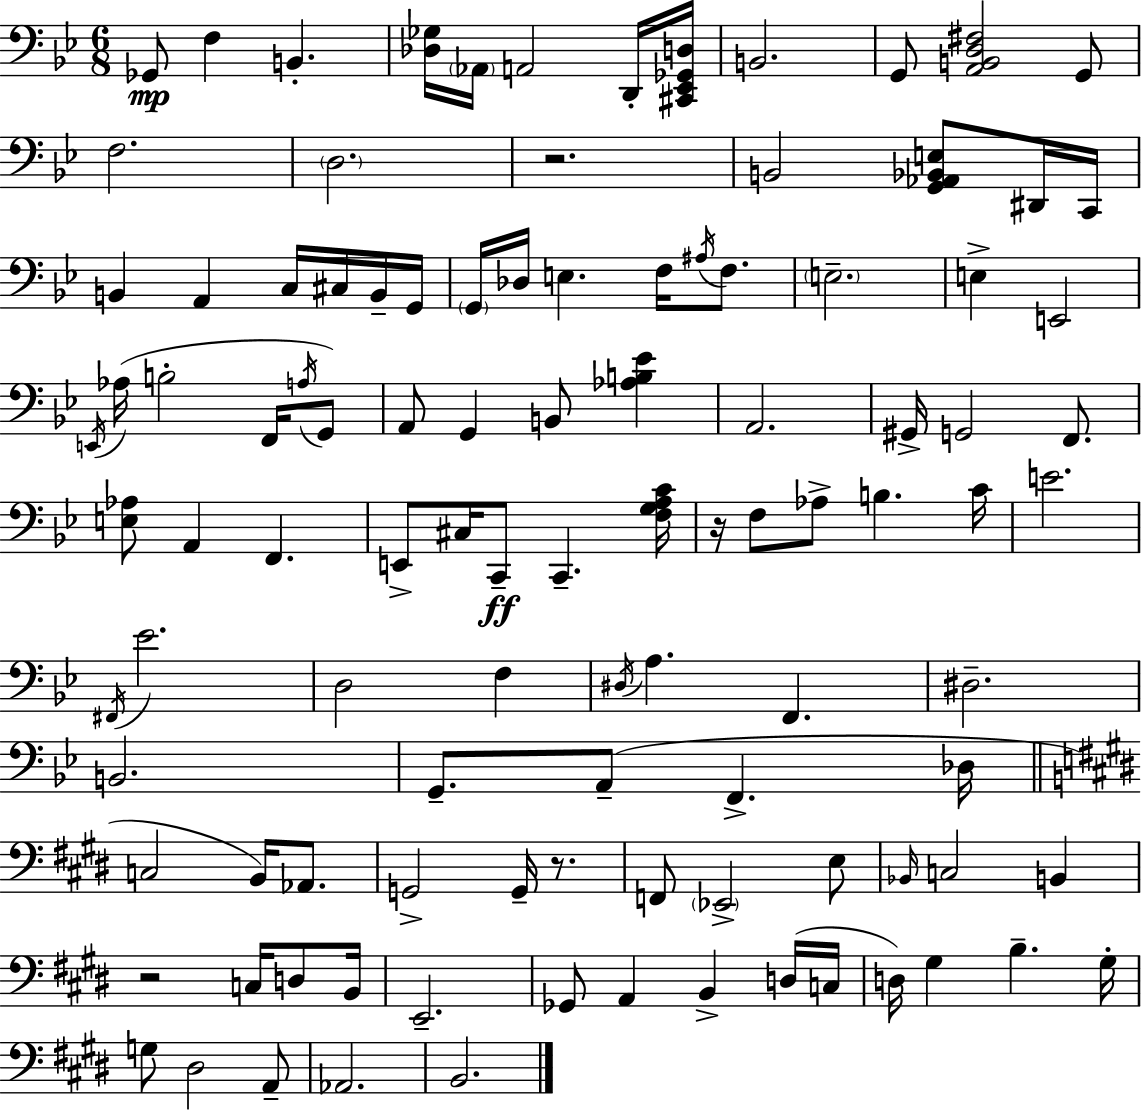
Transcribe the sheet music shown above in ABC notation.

X:1
T:
M:6/8
L:1/8
K:Bb clef=bass
!mp!_G,, F,2 .=B,,3 | [_D,_G,]/2 _A,,/2 =A,,4 .=D,,/2 [^C,,E,,_G,,=D,]/2 | =B,,6 | G,, [A,,=B,,D,^F,]4 G,, |
F,6 | D,6 | z6 | =B,,4 [G,,_A,,_B,,=E,] ^D,,/2 C,,/2 |
=B,,2 A,,2 C,/2 ^C,/2 !tenuto!=B,,/2 G,,/2 | G,,/2 _D,/2 =E,3 F,/2 {/^A,/2} F,3/2 | !tenuto!=E,6 | !accent!=E,2 =E,,4 |
{/=E,,/2} (_A,/2 .=B,4 F,,/2 {/=A,/2} G,,) | A,, G,,2 =B,, [_A,=B,E]2 | A,,6 | !accent!^G,,/2 =G,,4 F,,3/2 |
[=E,_A,] =A,,2 F,,3 | !accent!=E,, ^C,/2 !ff!!tenuto!=C,, !tenuto!=C,,3 [F,G,A,=C]/2 | z/2 F, !accent!_A, =B,3 C/2 | =E6 |
{/^F,,/2} E6 | D,4 F,2 | {/^D,/2} A,3 F,,3 | !tenuto!^D,6 |
=B,,6 | !tenuto!G,,3/2 (!tenuto!A,, !accent!F,,3 _D,/2 ||
K:E clef=bass
=C,4 B,,/2) _A,,3/2 | !accent!=G,,4 !tenuto!=G,,/2 z3/2 | =F,, !accent!_E,,4 =E, | {_B,,/2} =C,4 =B,,2 |
z4 =C,/2 =D, B,,/2 | !tenuto!E,,6 | _G,, A,,2 !accent!B,,2 (=D,/2 =C,/2 | =D,/2) G,2 !tenuto!B,3 .G,/2 |
=G, D,4 !tenuto!A,, | _A,,6 | B,,6 |]